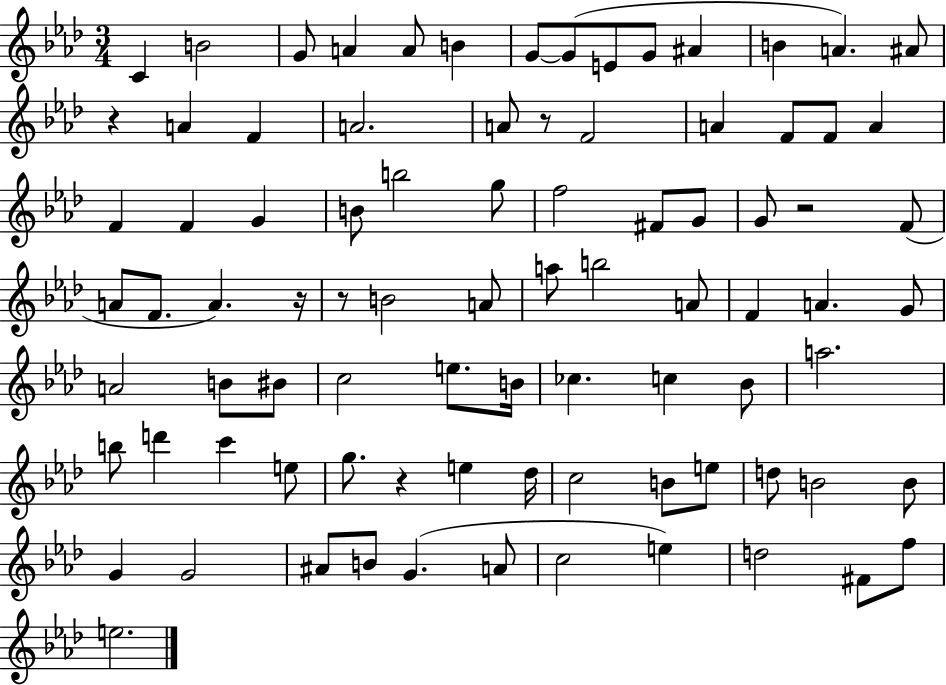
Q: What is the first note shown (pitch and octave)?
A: C4